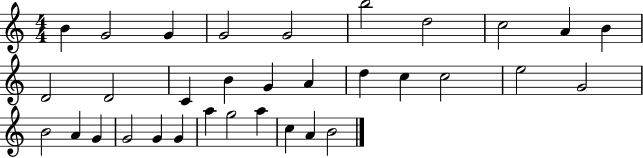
B4/q G4/h G4/q G4/h G4/h B5/h D5/h C5/h A4/q B4/q D4/h D4/h C4/q B4/q G4/q A4/q D5/q C5/q C5/h E5/h G4/h B4/h A4/q G4/q G4/h G4/q G4/q A5/q G5/h A5/q C5/q A4/q B4/h